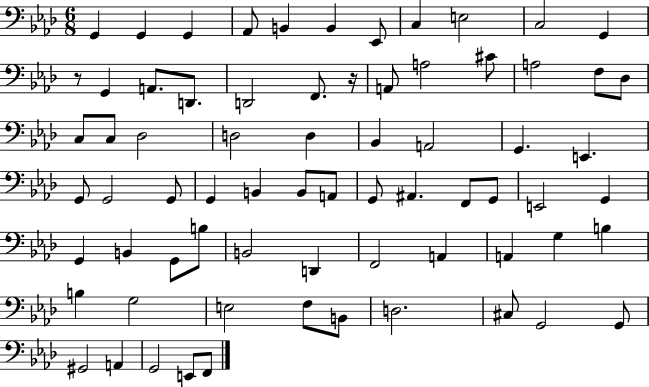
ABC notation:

X:1
T:
M:6/8
L:1/8
K:Ab clef=bass
G,,2 G,,2 G,,2 | A,, =B,,2 =B,,2 E,, | C,2 =E,4 | C,4 G,,2 |
z G,,2 =A,,3/2 =D,,3/2 | =D,,4 F,,3/2 z/2 | =A,, =A,4 ^C | =A,4 F, D, |
C, C, D,4 | =D,4 =D,2 | B,,2 =A,,4 | G,,3 =E,,3 |
G,, G,,4 G,, | G,,2 =B,,2 =B,, =A,, | G,, ^A,,3 F,, G,, | =E,,4 G,,2 |
G,,2 =B,,2 G,, =B, | =B,,4 =D,,2 | F,,4 =A,,2 | =A,,2 G,2 =B,2 |
=B,2 G,4 | =E,4 F, =B,, | =D,6 | ^C, G,,4 G,, |
^G,,4 =A,,2 | G,,4 =E,, F,, |]